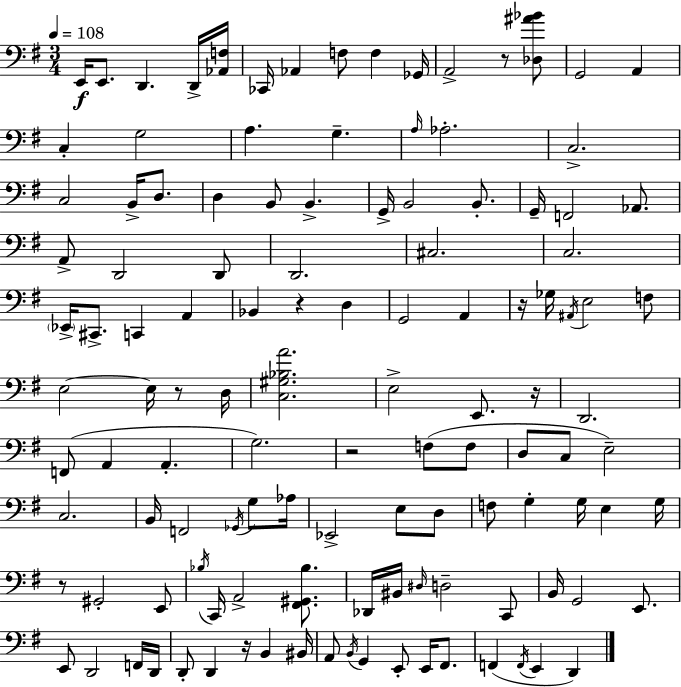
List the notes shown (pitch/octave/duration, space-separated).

E2/s E2/e. D2/q. D2/s [Ab2,F3]/s Cb2/s Ab2/q F3/e F3/q Gb2/s A2/h R/e [Db3,A#4,Bb4]/e G2/h A2/q C3/q G3/h A3/q. G3/q. {A3/s} Ab3/h. C3/h. C3/h B2/s D3/e. D3/q B2/e B2/q. G2/s B2/h B2/e. G2/s F2/h Ab2/e. A2/e D2/h D2/e D2/h. C#3/h. C3/h. Eb2/s C#2/e. C2/q A2/q Bb2/q R/q D3/q G2/h A2/q R/s Gb3/s {A#2/s} E3/h F3/e E3/h E3/s R/e D3/s [C3,G#3,Bb3,A4]/h. E3/h E2/e. R/s D2/h. F2/e A2/q A2/q. G3/h. R/h F3/e F3/e D3/e C3/e E3/h C3/h. B2/s F2/h {Gb2/s} G3/e Ab3/s Eb2/h E3/e D3/e F3/e G3/q G3/s E3/q G3/s R/e G#2/h E2/e {Bb3/s} C2/s A2/h [F#2,G#2,Bb3]/e. Db2/s B#2/s {D#3/s} D3/h C2/e B2/s G2/h E2/e. E2/e D2/h F2/s D2/s D2/e D2/q R/s B2/q B#2/s A2/e {B2/s} G2/q E2/e E2/s F#2/e. F2/q {F2/s} E2/q D2/q